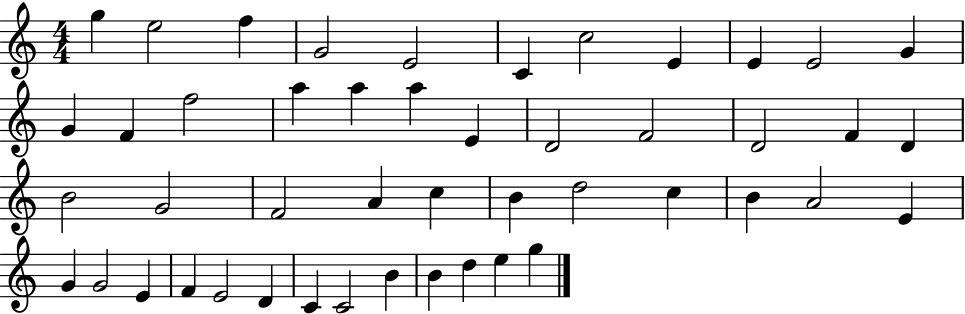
G5/q E5/h F5/q G4/h E4/h C4/q C5/h E4/q E4/q E4/h G4/q G4/q F4/q F5/h A5/q A5/q A5/q E4/q D4/h F4/h D4/h F4/q D4/q B4/h G4/h F4/h A4/q C5/q B4/q D5/h C5/q B4/q A4/h E4/q G4/q G4/h E4/q F4/q E4/h D4/q C4/q C4/h B4/q B4/q D5/q E5/q G5/q